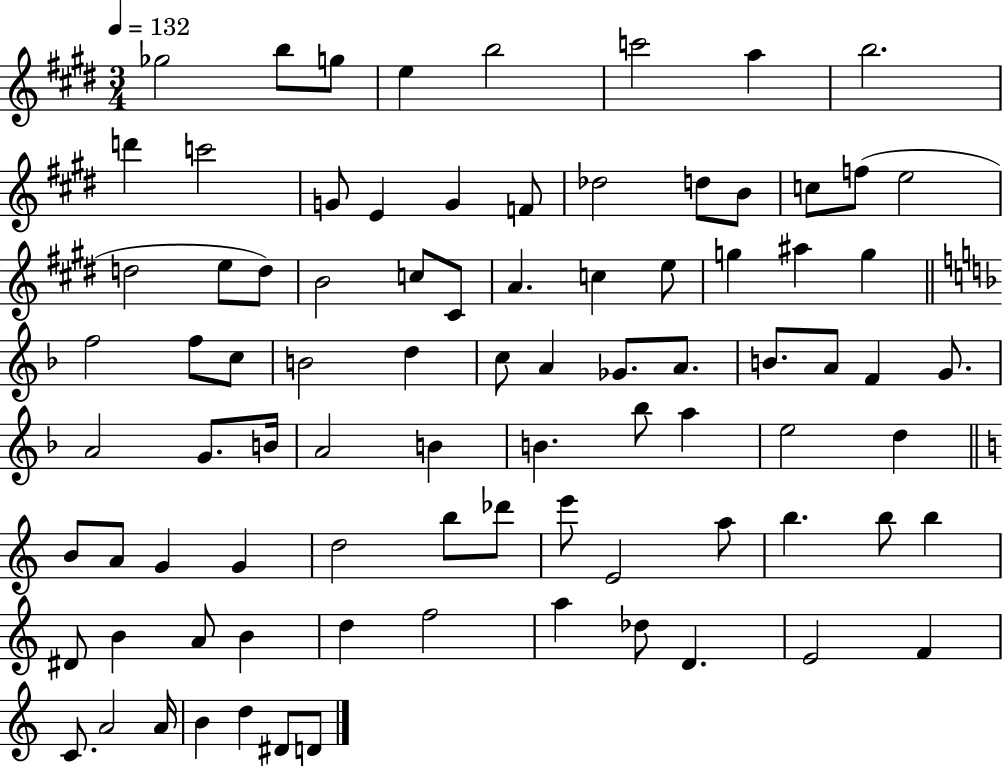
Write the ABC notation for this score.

X:1
T:
M:3/4
L:1/8
Q:1/4=132
K:E
_g4 b =g | e2 b4 | =c'4 a2 | b6 |
=d'2 =c'4 | =G E2 =G2 =F | _d4 =d B | =c (=f e4 |
=d4 e =d) | B4 =c ^C | A3 =c2 e | =g2 ^a2 =g2 ||
K:Dm
f4 f c | =B4 d2 | c A2 _G3/2 A3/2 | =B3/2 A F2 G3/2 |
A4 G3/2 =B/2 | A4 =B2 | =B3 _b a2 | e4 d2 ||
K:C
B A G2 G2 | d4 b _d' | e' E4 a | b3 b b2 |
^D B2 A B2 | d2 f4 | a2 _d =D3 | E4 F2 |
C3/2 A4 A/2 | B2 d2 ^D =D |]